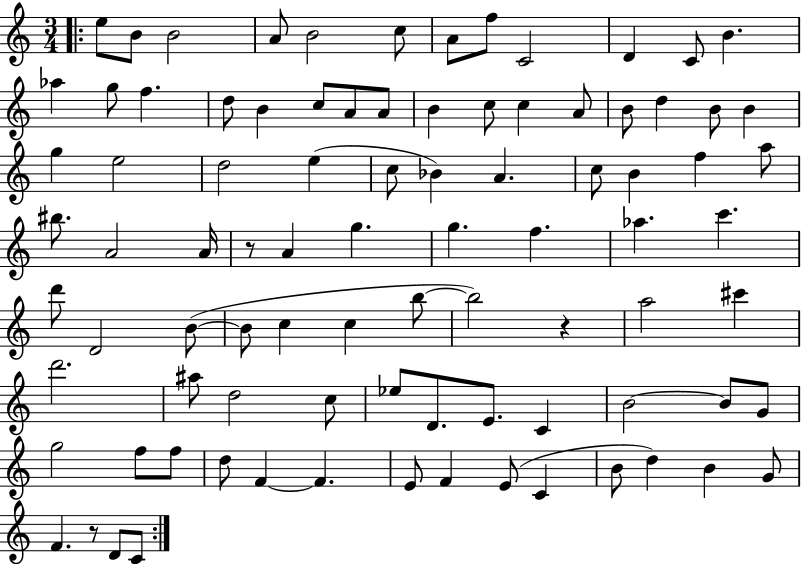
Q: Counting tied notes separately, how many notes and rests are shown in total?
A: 89